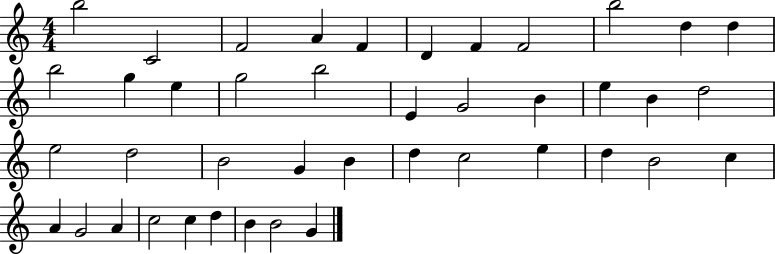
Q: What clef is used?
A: treble